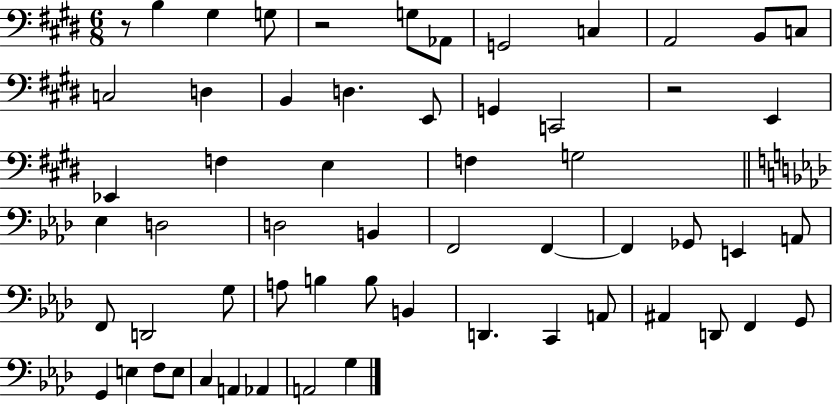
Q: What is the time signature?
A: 6/8